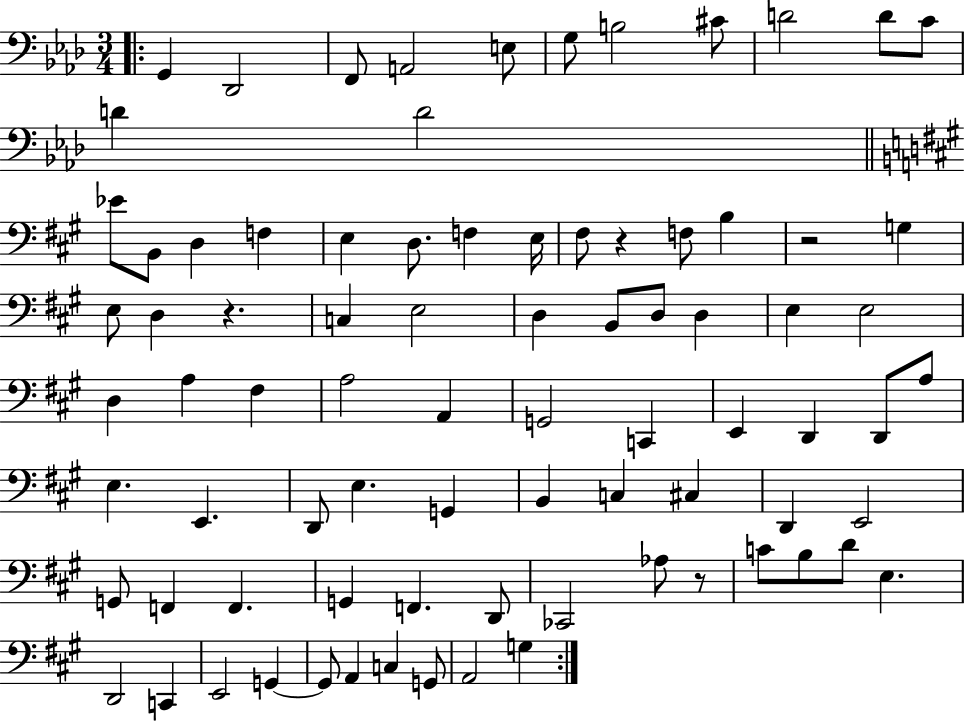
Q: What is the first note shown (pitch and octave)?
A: G2